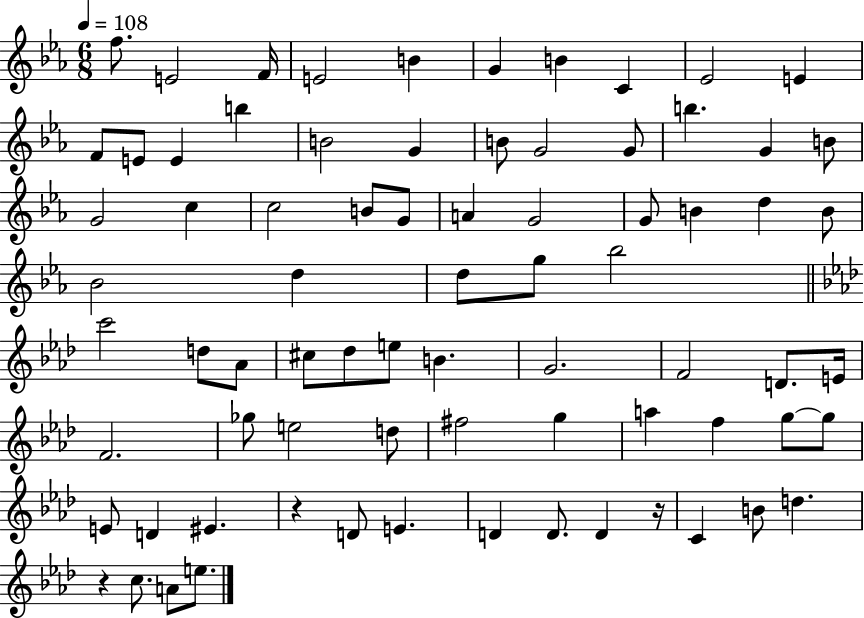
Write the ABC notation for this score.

X:1
T:
M:6/8
L:1/8
Q:1/4=108
K:Eb
f3/2 =E4 F/2 | =E4 =B2 | G2 =B2 C2 | E4 =E2 |
F =E =E2 =b2 | =B4 G2 | =B G4 G | =b3 G2 =B |
G4 c2 | c4 =B G | =A2 G4 | G =B2 d2 =B |
B4 d2 | d g b4 ||
K:Ab
c'4 =d A | ^c d =e =B3 | G6 | F4 =D3/2 =E/2 |
F6 | _g =e4 =d | ^f4 g2 | =a2 f2 g- g |
=E =D2 ^E3 | z2 =D =E3 | =D2 =D3/2 =D2 z/2 | C2 =B =d3 |
z2 c3/2 =A =e3/2 |]